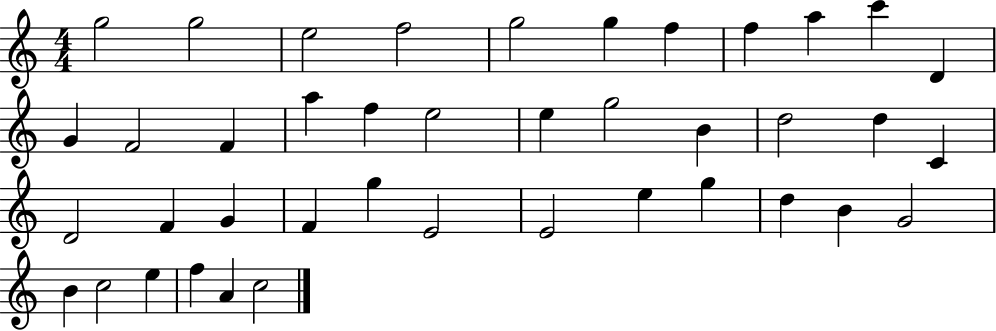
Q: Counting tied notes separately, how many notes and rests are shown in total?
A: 41